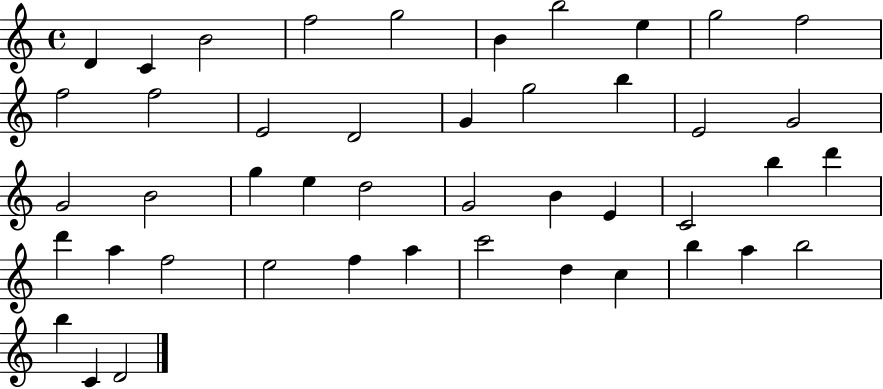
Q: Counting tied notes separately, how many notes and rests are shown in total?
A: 45